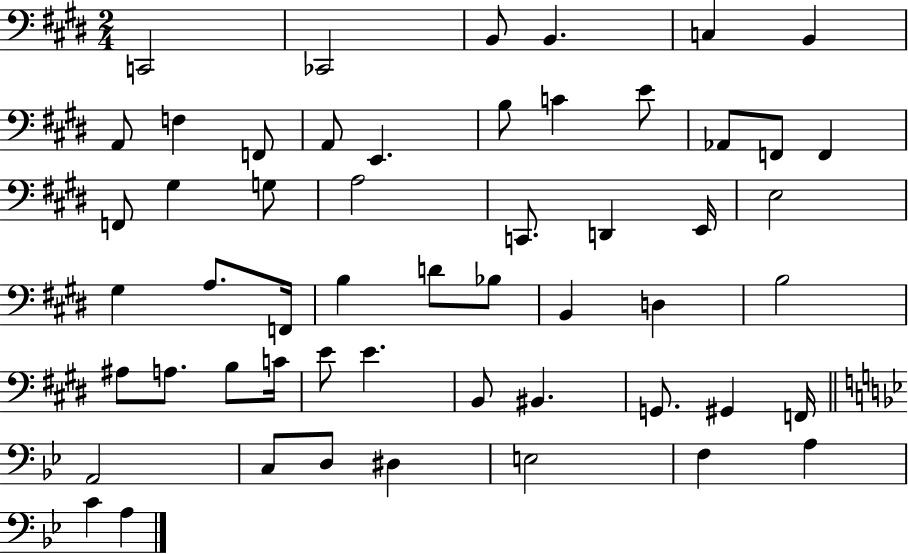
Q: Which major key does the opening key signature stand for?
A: E major